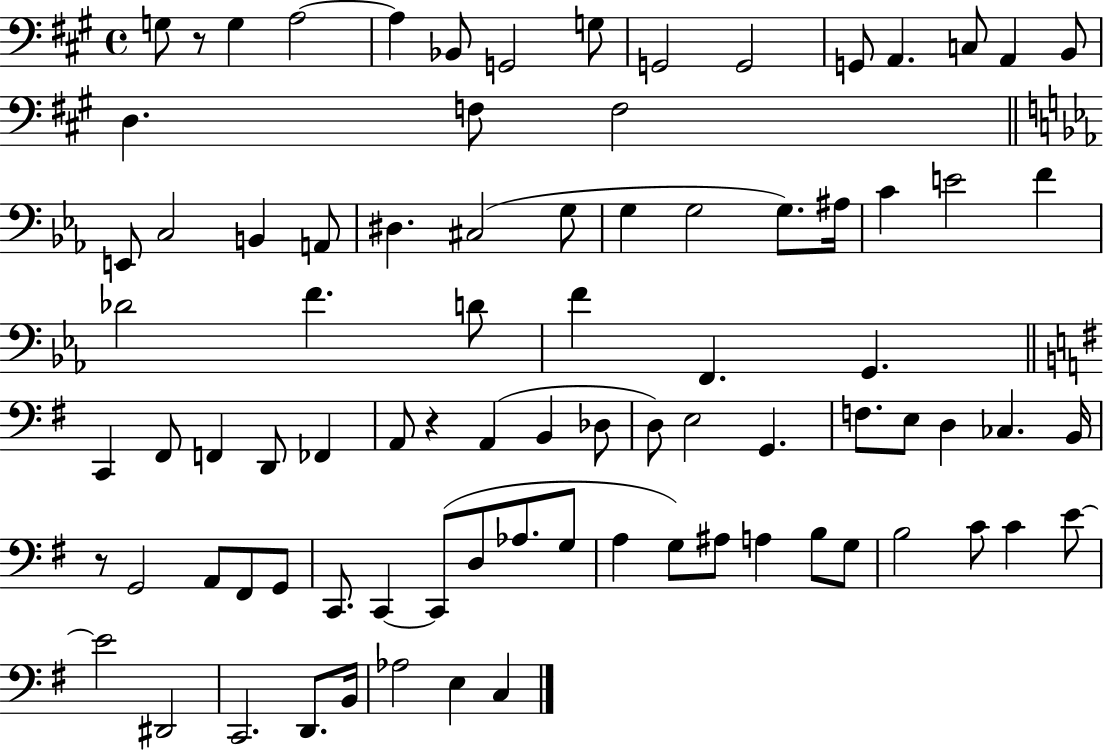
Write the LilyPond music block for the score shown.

{
  \clef bass
  \time 4/4
  \defaultTimeSignature
  \key a \major
  g8 r8 g4 a2~ | a4 bes,8 g,2 g8 | g,2 g,2 | g,8 a,4. c8 a,4 b,8 | \break d4. f8 f2 | \bar "||" \break \key ees \major e,8 c2 b,4 a,8 | dis4. cis2( g8 | g4 g2 g8.) ais16 | c'4 e'2 f'4 | \break des'2 f'4. d'8 | f'4 f,4. g,4. | \bar "||" \break \key g \major c,4 fis,8 f,4 d,8 fes,4 | a,8 r4 a,4( b,4 des8 | d8) e2 g,4. | f8. e8 d4 ces4. b,16 | \break r8 g,2 a,8 fis,8 g,8 | c,8. c,4~ c,8( d8 aes8. g8 | a4 g8) ais8 a4 b8 g8 | b2 c'8 c'4 e'8~ | \break e'2 dis,2 | c,2. d,8. b,16 | aes2 e4 c4 | \bar "|."
}